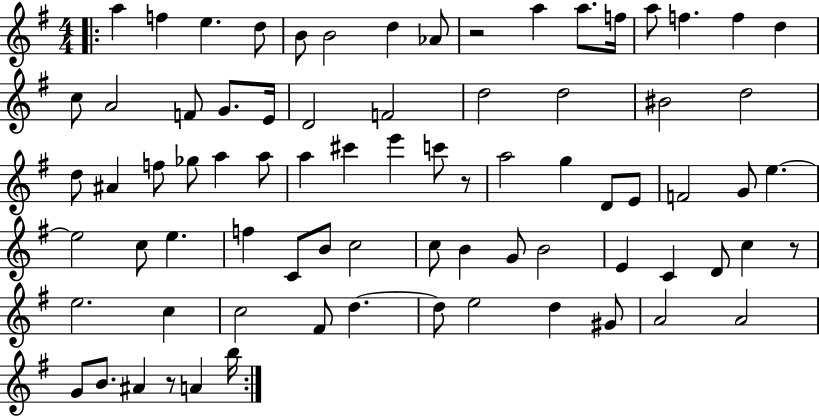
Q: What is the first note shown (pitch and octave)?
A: A5